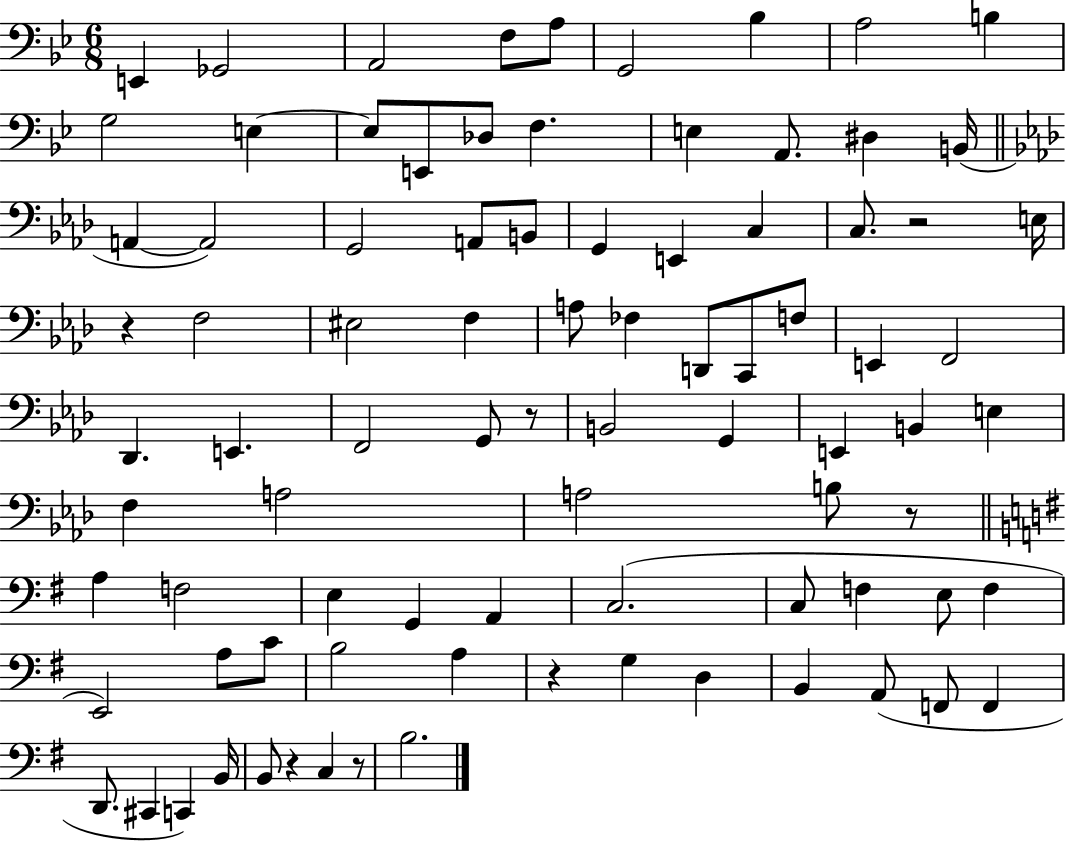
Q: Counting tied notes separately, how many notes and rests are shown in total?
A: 87